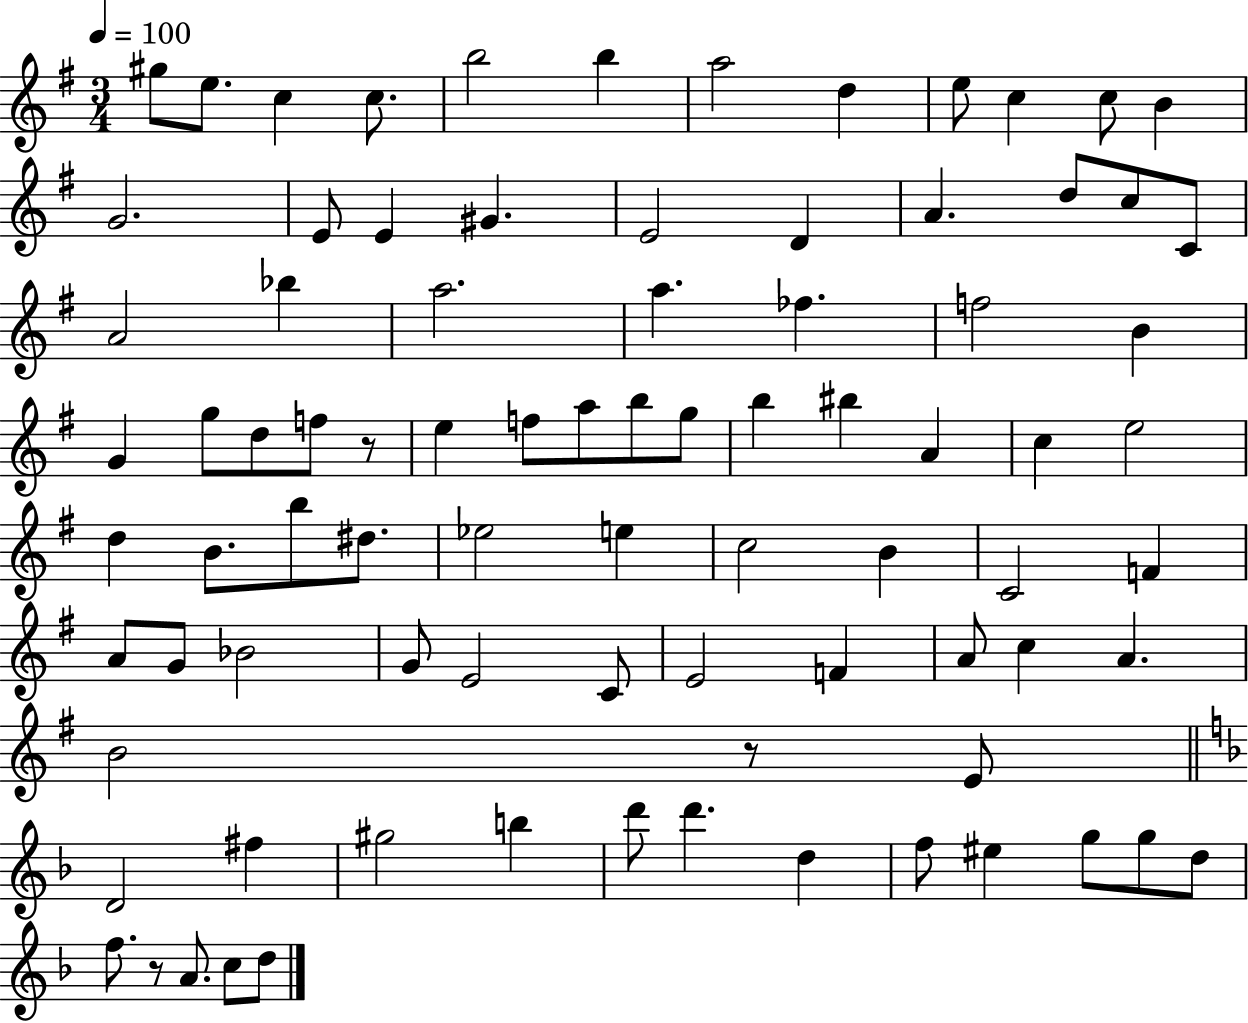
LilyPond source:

{
  \clef treble
  \numericTimeSignature
  \time 3/4
  \key g \major
  \tempo 4 = 100
  gis''8 e''8. c''4 c''8. | b''2 b''4 | a''2 d''4 | e''8 c''4 c''8 b'4 | \break g'2. | e'8 e'4 gis'4. | e'2 d'4 | a'4. d''8 c''8 c'8 | \break a'2 bes''4 | a''2. | a''4. fes''4. | f''2 b'4 | \break g'4 g''8 d''8 f''8 r8 | e''4 f''8 a''8 b''8 g''8 | b''4 bis''4 a'4 | c''4 e''2 | \break d''4 b'8. b''8 dis''8. | ees''2 e''4 | c''2 b'4 | c'2 f'4 | \break a'8 g'8 bes'2 | g'8 e'2 c'8 | e'2 f'4 | a'8 c''4 a'4. | \break b'2 r8 e'8 | \bar "||" \break \key f \major d'2 fis''4 | gis''2 b''4 | d'''8 d'''4. d''4 | f''8 eis''4 g''8 g''8 d''8 | \break f''8. r8 a'8. c''8 d''8 | \bar "|."
}